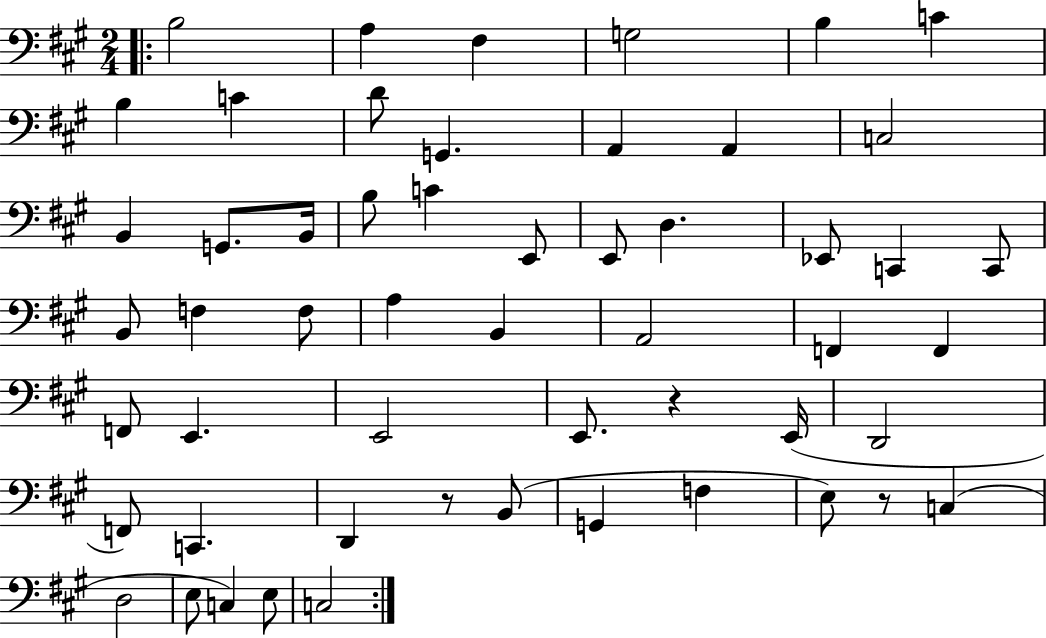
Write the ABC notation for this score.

X:1
T:
M:2/4
L:1/8
K:A clef=bass
|: B,4 | A,2 F,2 | =G,4 | B,2 =C2 |
B,2 =C2 | D =G,,3 | A,,2 A,,2 | =C,4 |
B,,2 =G,,3/2 B,,/2 | B, =C2 E,, | E,, D,3 | _E,, =C,,2 =C,, |
B,, =F,2 =F, | A,2 B,,2 | A,,4 | =F,,2 =F,,2 |
=F,, E,,3 | E,,4 | E,,3/2 z2 (E,,/2 | D,,4 |
=F,,) =C,,3 | D,,2 z (B,, | =G,,2 =F,2 | E,) z (=C,2 |
D,4 | E, =C,2) E, | =C,4 :|